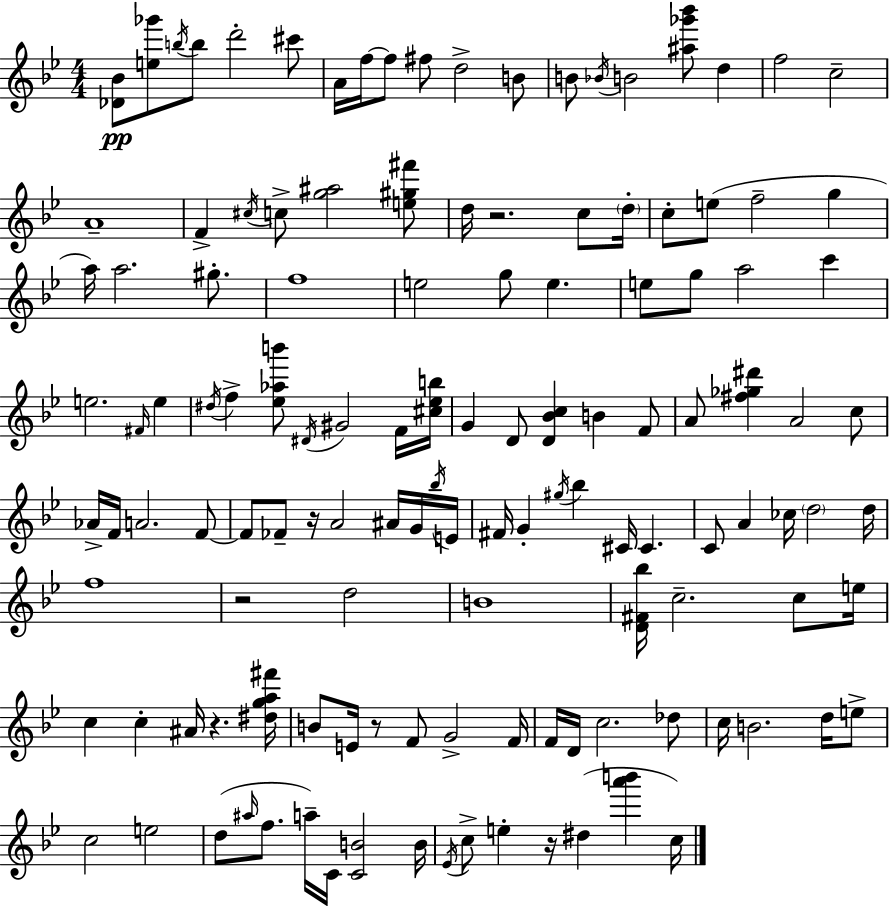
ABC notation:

X:1
T:
M:4/4
L:1/8
K:Gm
!pp![_DB] [=e_g'] {/=b/2} =b .=d'4 ^c' | A/2 f/2- f ^f !accent!d4 =B | =B {/_B/2} =B4 [^a_g'_b'] d2 | f4 !tenuto!c4 |
!tenuto!A8 | !accent!F2 {/^c/2} !accent!=c [g^a]4 [=e^g^f'] | d/2 z6 c .d/2 | .c (=e !tenuto!f4 g2 |
a/2) a6 .^g3/2 | f8 | =e4 g =e3 | =e g a4 c'2 |
=e6 {^F/2} =e2 | {/^d/2} !accent!f2 [e_a=b'] {/^D/2} ^G4 F/2 [^ce=b]/2 | G2 D [DBc]2 =B2 F | A [^f_g^d']2 A4 c |
!accent!_A/2 F/2 =A6 F- | F !tenuto!_F z/2 A4 ^A/2 G/2 {/b/2} =E/2 | ^F/2 .G2 {/^g/2} b2 ^C/2 ^C3 | C A2 _c/2 d4 d/2 |
f8 | z4 d4 | =B8 | [D^Fb]/2 !tenuto!c6 c =e/2 |
c2 .c2 ^A/2 z3 [^dg=a^f']/2 | =B =E/2 z F !accent!G4 F/2 | F/2 D/2 c6 _d | c/2 =B6 d/2 !accent!=e |
c4 =e4 | (d {^a/2} f3/2 !tenuto!=a/2) C/2 [C=B]4 =B/2 | {/E/2} !accent!c .=e2 z/2 (^d2 [a'=b']2 c/2) |]